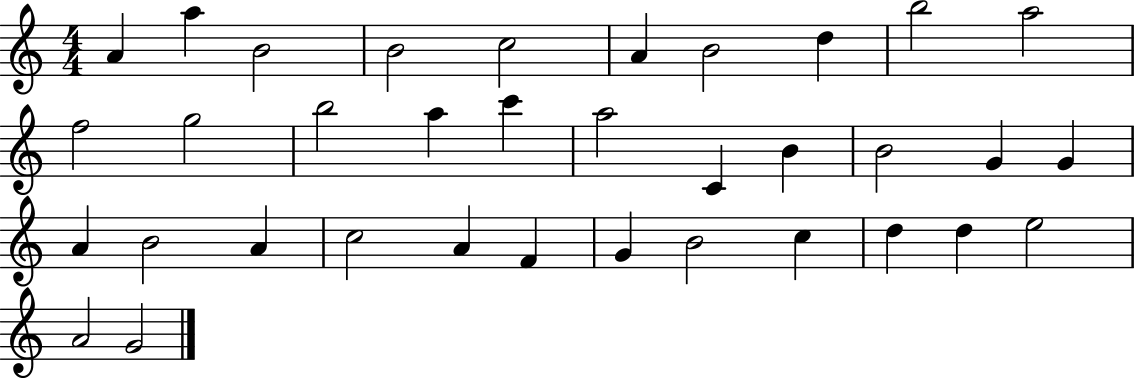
A4/q A5/q B4/h B4/h C5/h A4/q B4/h D5/q B5/h A5/h F5/h G5/h B5/h A5/q C6/q A5/h C4/q B4/q B4/h G4/q G4/q A4/q B4/h A4/q C5/h A4/q F4/q G4/q B4/h C5/q D5/q D5/q E5/h A4/h G4/h